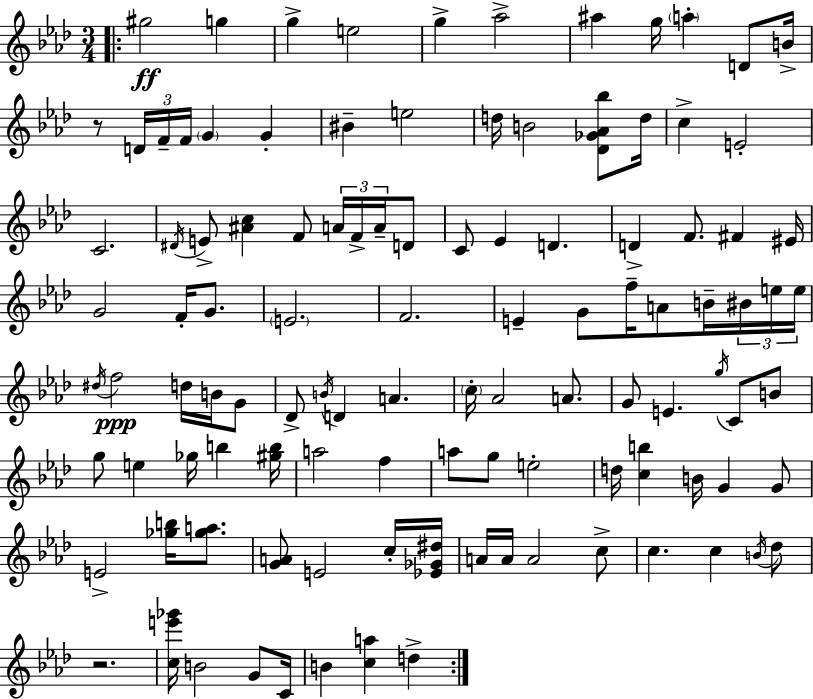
G#5/h G5/q G5/q E5/h G5/q Ab5/h A#5/q G5/s A5/q D4/e B4/s R/e 3(D4/s F4/s F4/s) G4/q G4/q B#4/q E5/h D5/s B4/h [Db4,Gb4,Ab4,Bb5]/e D5/s C5/q E4/h C4/h. {D#4/s} E4/e [A#4,C5]/q F4/e 3(A4/s F4/s A4/s) D4/e C4/e Eb4/q D4/q. D4/q F4/e. F#4/q E#4/s G4/h F4/s G4/e. E4/h. F4/h. E4/q G4/e F5/s A4/e B4/s 3(B#4/s E5/s E5/s) {D#5/s} F5/h D5/s B4/s G4/e Db4/e {B4/s} D4/q A4/q. C5/s Ab4/h A4/e. G4/e E4/q. {G5/s} C4/e B4/e G5/e E5/q Gb5/s B5/q [G#5,B5]/s A5/h F5/q A5/e G5/e E5/h D5/s [C5,B5]/q B4/s G4/q G4/e E4/h [Gb5,B5]/s [Gb5,A5]/e. [G4,A4]/e E4/h C5/s [Eb4,Gb4,D#5]/s A4/s A4/s A4/h C5/e C5/q. C5/q {B4/s} Db5/e R/h. [C5,E6,Gb6]/s B4/h G4/e C4/s B4/q [C5,A5]/q D5/q